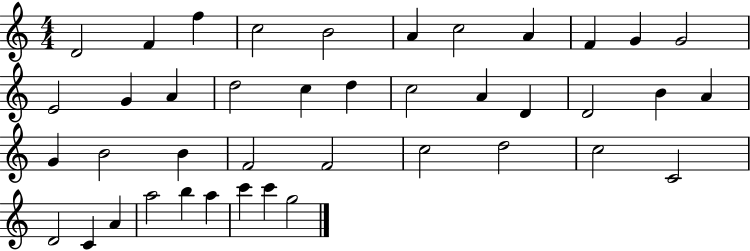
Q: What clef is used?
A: treble